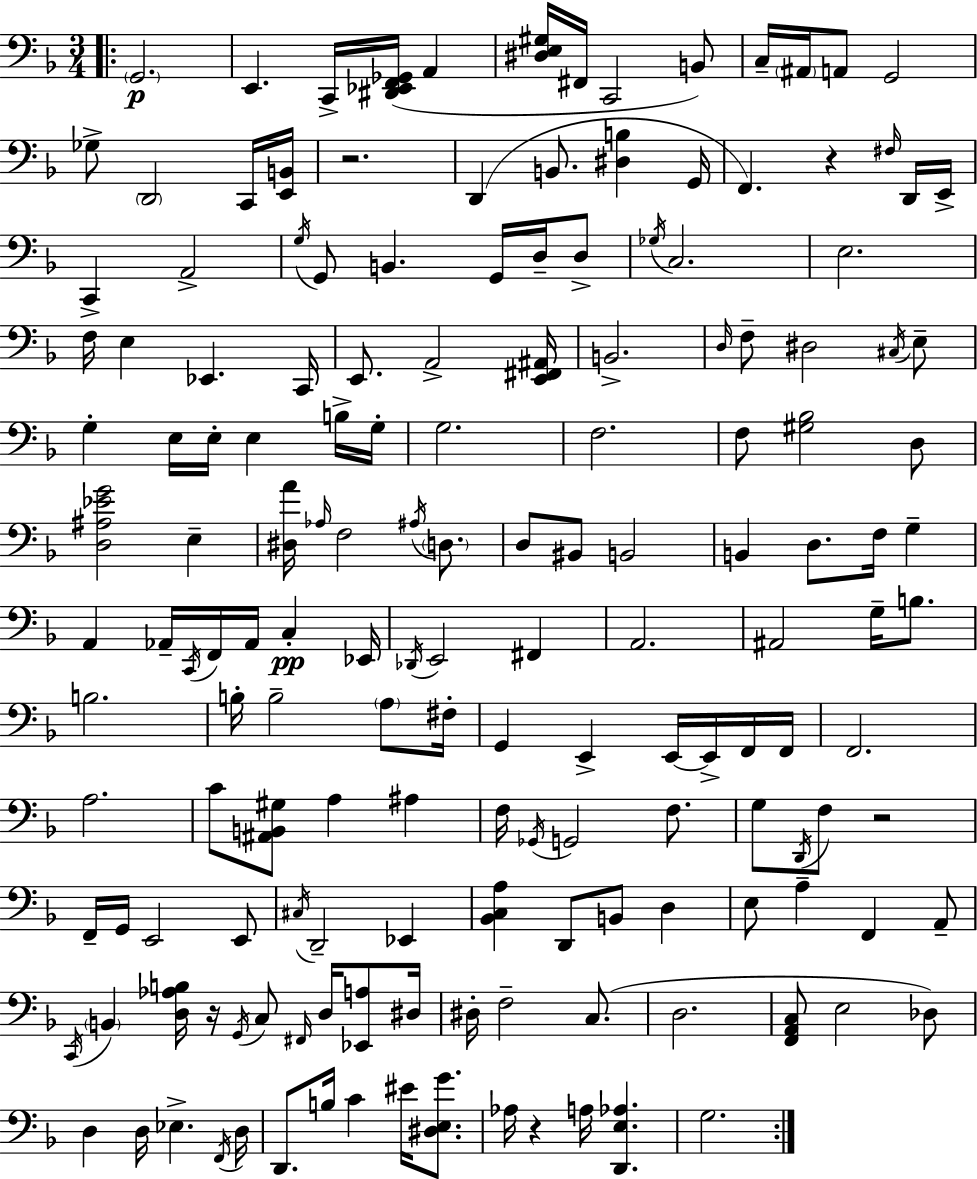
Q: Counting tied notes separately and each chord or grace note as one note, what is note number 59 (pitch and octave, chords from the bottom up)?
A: [G#3,Bb3]